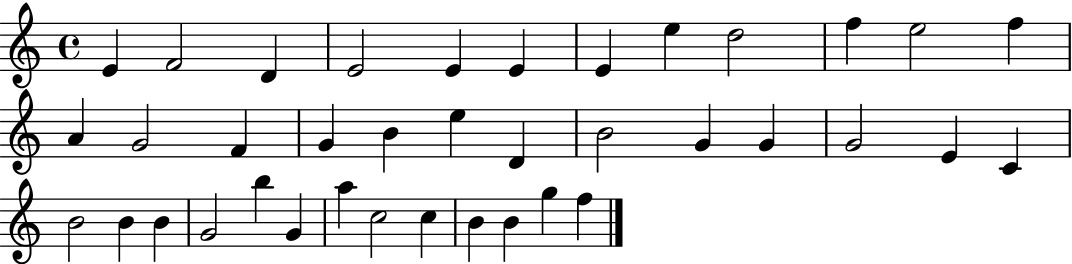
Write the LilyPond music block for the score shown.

{
  \clef treble
  \time 4/4
  \defaultTimeSignature
  \key c \major
  e'4 f'2 d'4 | e'2 e'4 e'4 | e'4 e''4 d''2 | f''4 e''2 f''4 | \break a'4 g'2 f'4 | g'4 b'4 e''4 d'4 | b'2 g'4 g'4 | g'2 e'4 c'4 | \break b'2 b'4 b'4 | g'2 b''4 g'4 | a''4 c''2 c''4 | b'4 b'4 g''4 f''4 | \break \bar "|."
}